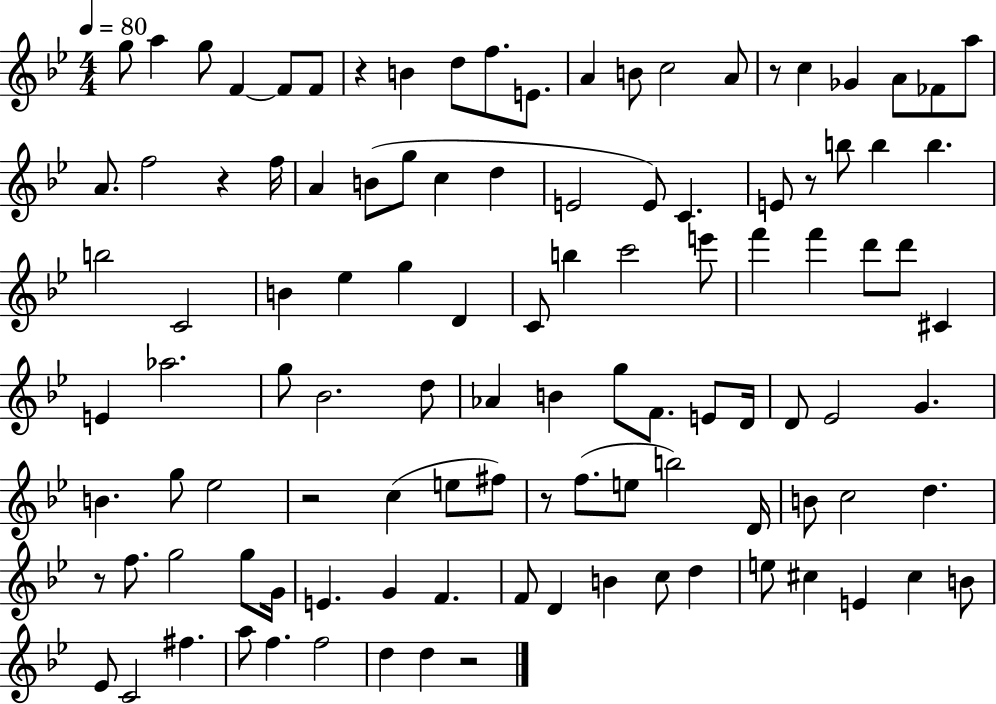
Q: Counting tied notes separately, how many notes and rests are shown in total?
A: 109